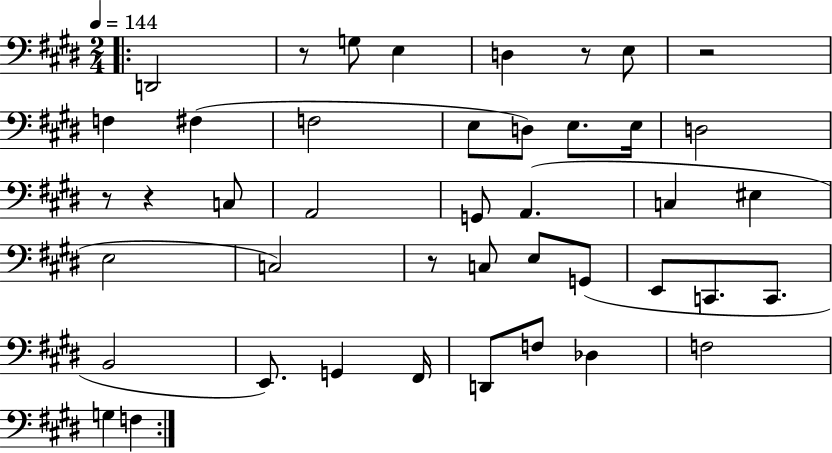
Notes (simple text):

D2/h R/e G3/e E3/q D3/q R/e E3/e R/h F3/q F#3/q F3/h E3/e D3/e E3/e. E3/s D3/h R/e R/q C3/e A2/h G2/e A2/q. C3/q E#3/q E3/h C3/h R/e C3/e E3/e G2/e E2/e C2/e. C2/e. B2/h E2/e. G2/q F#2/s D2/e F3/e Db3/q F3/h G3/q F3/q